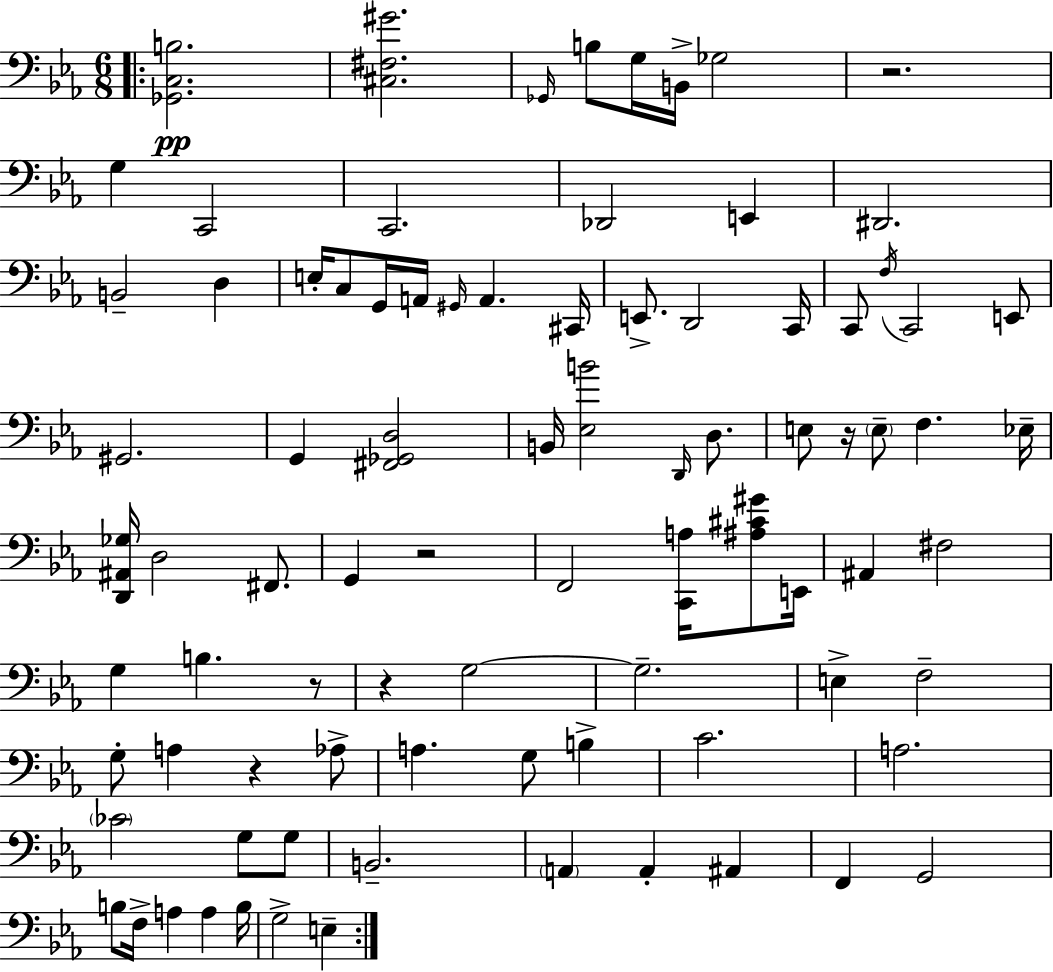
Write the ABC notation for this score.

X:1
T:
M:6/8
L:1/8
K:Eb clef=bass
|: !pp![_G,,C,=B,]6 | [^C,^F,^G]6 | {_G,,/2} =B, =G,/2 !accent!=B,,/2 _G,4 | z6 |
G,2 C,,4 | C,,6 | _D,,4 =E,,2 | ^D,,6 |
!tenuto!=B,,4 D,2 | .=E,/2 C, G,,/2 =A,,/2 {^G,,/2} =A,,3 ^C,,/2 | !accent!=E,,3/2 D,,4 C,,/2 | C,, {/F,/2} C,,4 =E,, |
^G,,6 | G,,2 [^F,,_G,,D,]4 | =B,,/2 [E,=B]4 {D,,/2} D,3/2 | =E, z/2 !tenuto!=E, F,3 !tenuto!_E,/2 |
[D,,^A,,_G,]/2 D,4 ^F,,3/2 | G,,2 z4 | F,,4 [C,,=A,]/2 [^A,^C^G] =E,,/2 | ^A,,2 ^F,4 |
G,2 =B,3 z | z2 G,4- | !tenuto!G,6 | !accent!=E,2 !tenuto!F,4 |
.G, =A,2 z2 !accent!_A, | =A,3 G, !accent!=B,2 | C6 | =A,6 |
_C4 G, G, | !tenuto!=B,,6 | =A,,2 .=A,,2 ^A,,2 | F,,2 G,,4 |
=B, !accent!F,/2 =A,2 =A,2 =B,/2 | !accent!G,4 !tenuto!=E,2 :|